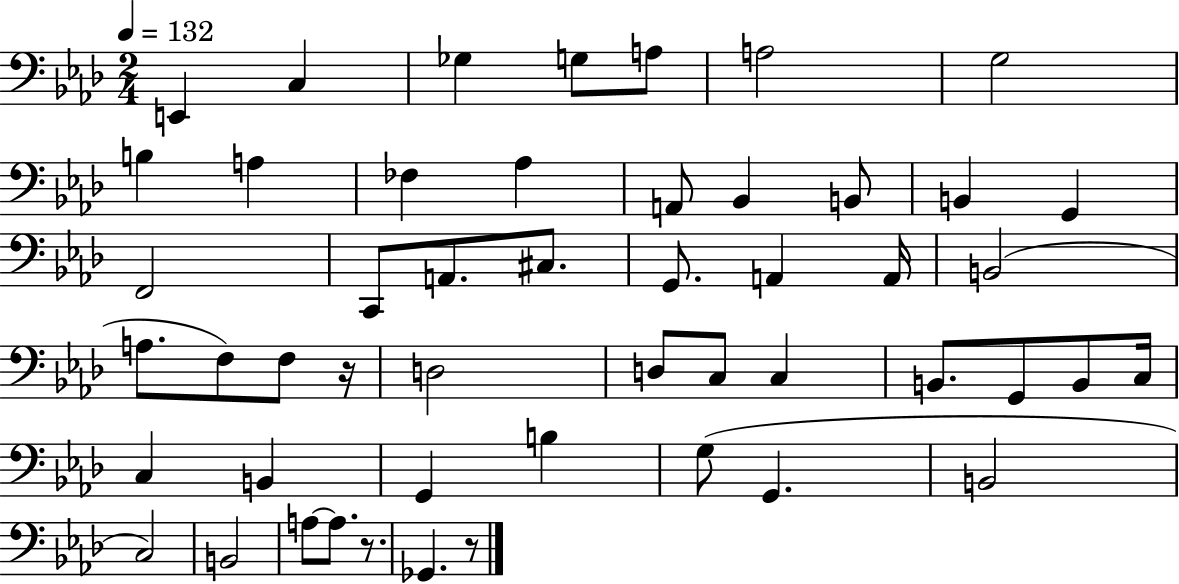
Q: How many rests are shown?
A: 3